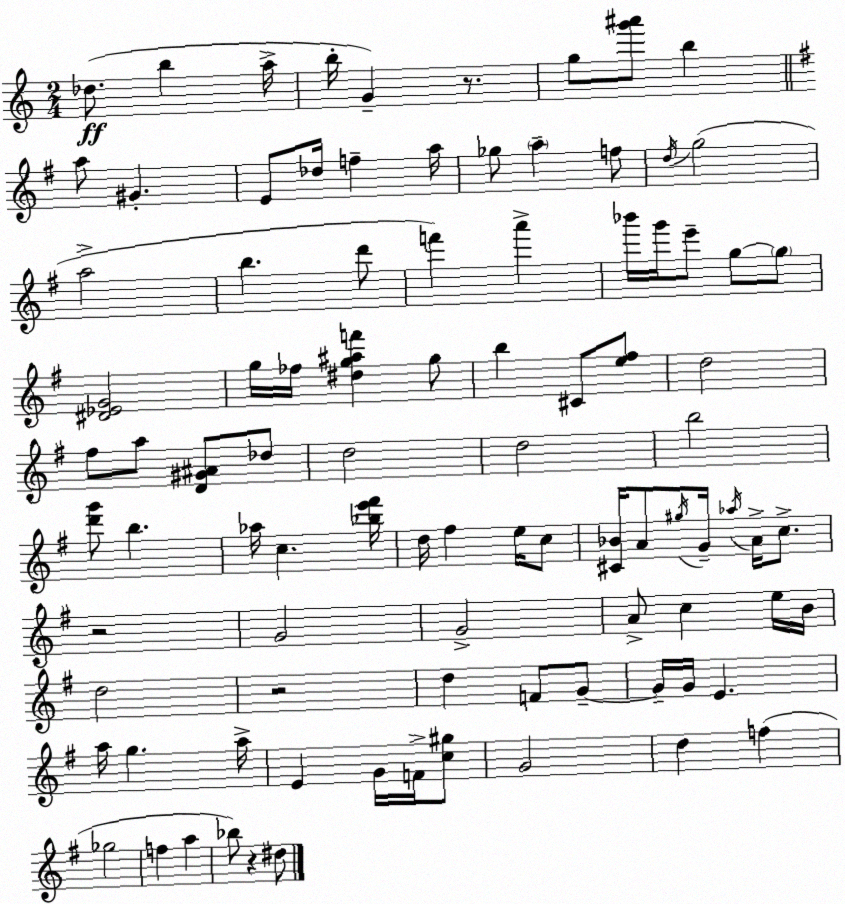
X:1
T:
M:2/4
L:1/8
K:Am
(!ff!_d3/2 b2 !accent!a/2 | .b/2 !tenuto!G2) z3/2 | g [g'^a'] b2 ||
K:Em
a .^G3 | E _d/2 !tenuto!=f2 a/2 | _g !tenuto!a2 =f | {/d/2} (g4 |
!accent!a4 | b3 d' | =f'2) !accent!a'2 | _b'/2 g'/2 !tenuto!e' g- g |
[^D_EG]4 | g/2 _f/2 [^dg^a=f']2 g | b2 ^C [ef] | d4 |
f a [D^G^A] _d | d4 | d4 | b4 |
[d'g'] b3 | _a/2 c3 [_be'f']/2 | d/2 f2 e/2 c | [^C_B]/2 A {/^g/2} !tenuto!=G/2 {/_a/2} !accent!=A/2 !accent!=c3/2 |
z4 | G4 | !accent!G4 | !accent!A c2 e/2 B/2 |
d4 | z4 | d2 =F !tenuto!G- | !tenuto!G/2 G/2 E3 |
a/2 g3 !accent!a/2 | E2 G/2 !accent!=F/2 [c^g] | G4 | d2 (=f2 |
_g4 | =f2 a2 | _b) z2 ^d |]